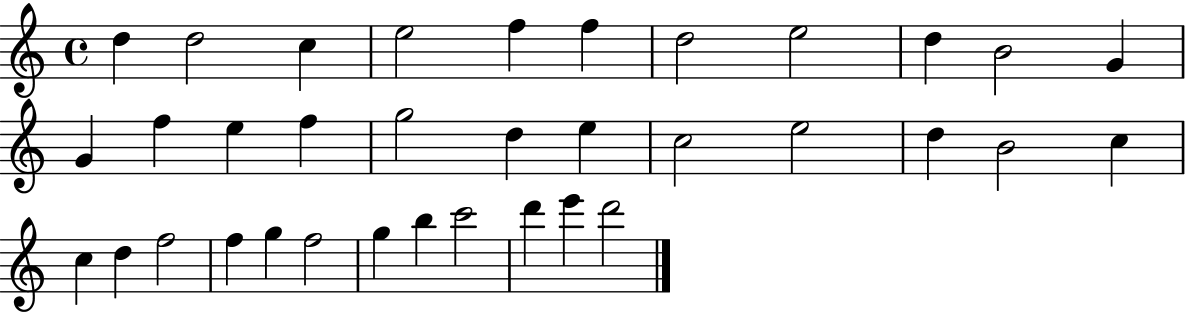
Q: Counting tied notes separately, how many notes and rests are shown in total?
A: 35